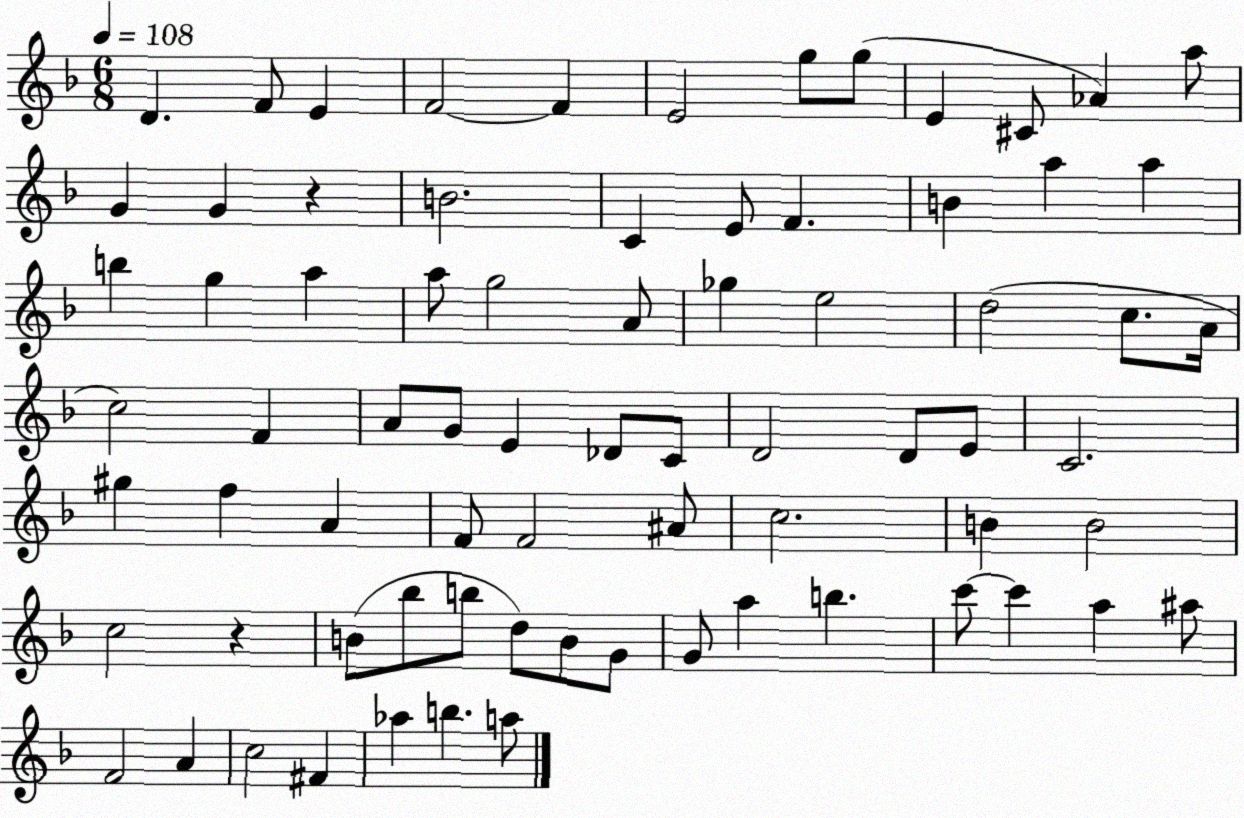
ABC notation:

X:1
T:
M:6/8
L:1/8
Q:1/4=108
K:F
D3 F E2 | F4- F2 | E4 g (g | E2 ^C _A2) =a |
G2 G2 z2 | =B6 | C2 E F3 | =B2 a2 a2 |
=b2 g2 a2 | a g4 A | _g2 e4 | (d4 c3/2 A/2 |
c4) F2 | A G E2 _D C | D4 D E | C6 |
^g2 f2 A2 | F F4 ^A | c6 | =B2 =B4 |
c4 z2 | (=B _b =b d) =B G | G a2 =b3 | c'- c'2 a2 ^a |
F4 A2 | c4 ^F2 | _a2 =b3 =a |]